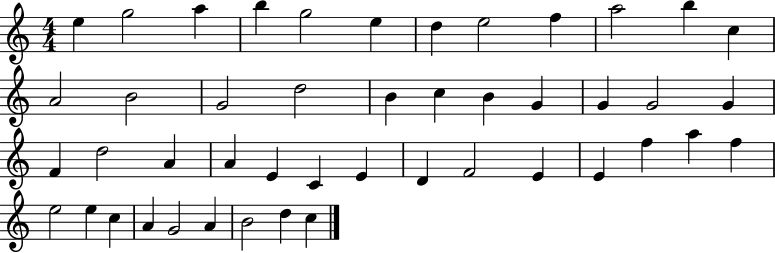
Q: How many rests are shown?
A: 0